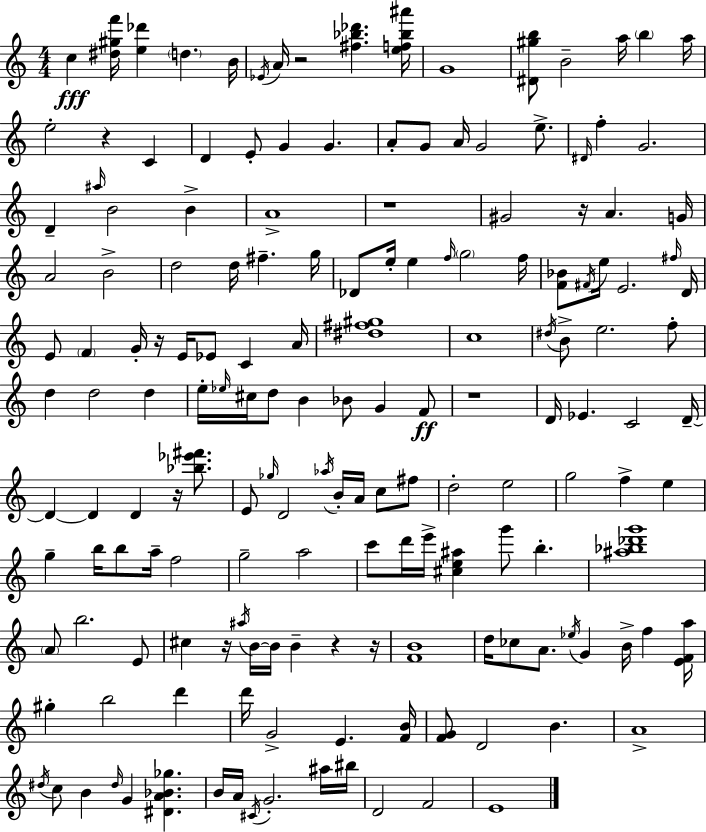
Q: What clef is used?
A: treble